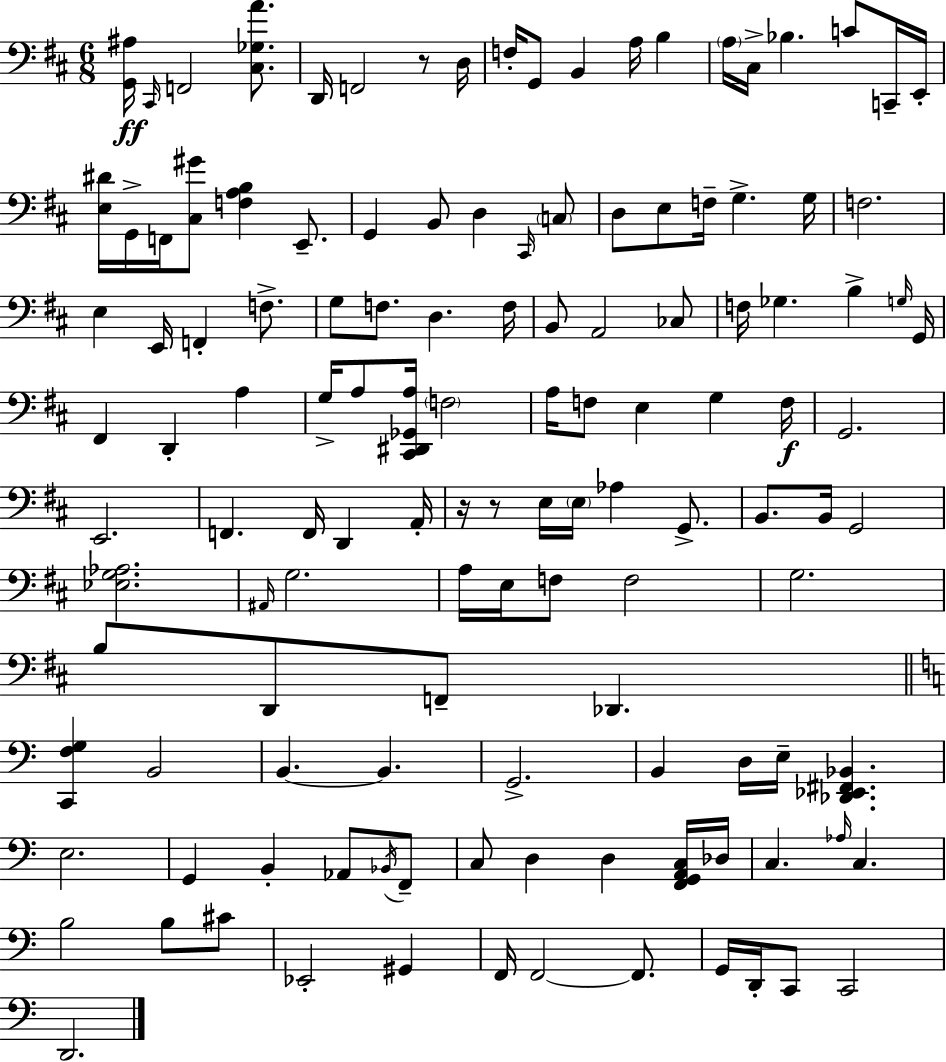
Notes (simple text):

[G2,A#3]/s {C#2/s} F2/h [C#3,Gb3,A4]/e. D2/s F2/h R/e D3/s F3/s G2/e B2/q A3/s B3/q A3/s C#3/s Bb3/q. C4/e C2/s E2/s [E3,D#4]/s G2/s F2/s [C#3,G#4]/e [F3,A3,B3]/q E2/e. G2/q B2/e D3/q {C#2/s} C3/e D3/e E3/e F3/s G3/q. G3/s F3/h. E3/q E2/s F2/q F3/e. G3/e F3/e. D3/q. F3/s B2/e A2/h Cb3/e F3/s Gb3/q. B3/q {G3/s} G2/s F#2/q D2/q A3/q G3/s A3/e [C#2,D#2,Gb2,A3]/s F3/h A3/s F3/e E3/q G3/q F3/s G2/h. E2/h. F2/q. F2/s D2/q A2/s R/s R/e E3/s E3/s Ab3/q G2/e. B2/e. B2/s G2/h [Eb3,G3,Ab3]/h. {A#2/s} G3/h. A3/s E3/s F3/e F3/h G3/h. B3/e D2/e F2/e Db2/q. [C2,F3,G3]/q B2/h B2/q. B2/q. G2/h. B2/q D3/s E3/s [Db2,Eb2,F#2,Bb2]/q. E3/h. G2/q B2/q Ab2/e {Bb2/s} F2/e C3/e D3/q D3/q [F2,G2,A2,C3]/s Db3/s C3/q. {Ab3/s} C3/q. B3/h B3/e C#4/e Eb2/h G#2/q F2/s F2/h F2/e. G2/s D2/s C2/e C2/h D2/h.